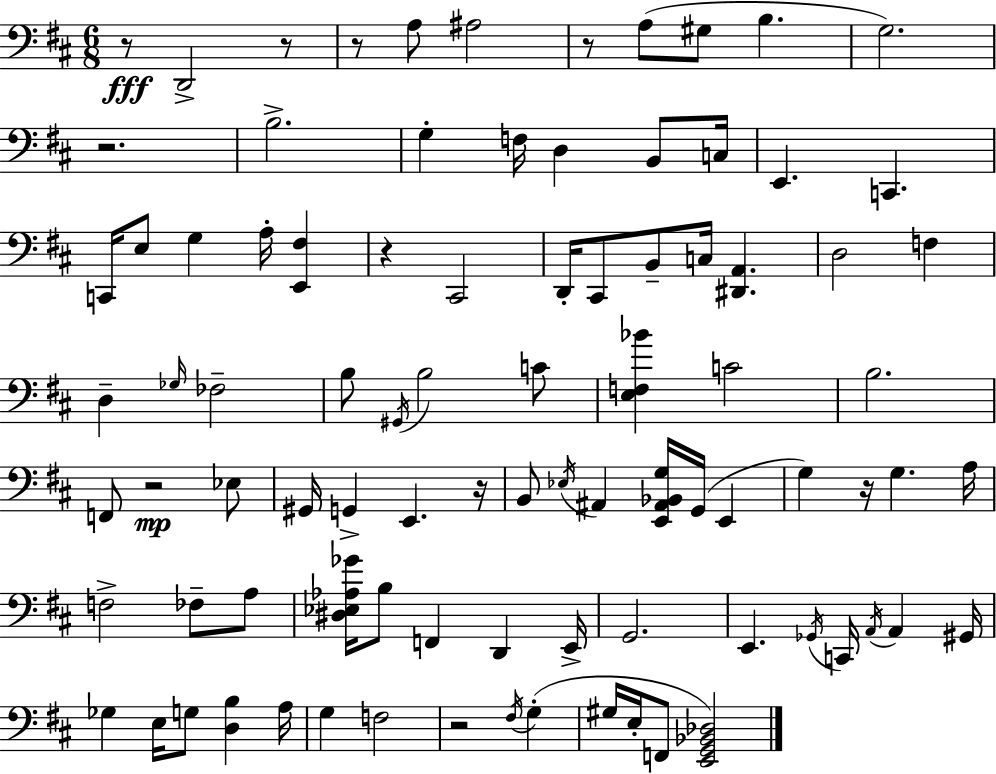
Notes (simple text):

R/e D2/h R/e R/e A3/e A#3/h R/e A3/e G#3/e B3/q. G3/h. R/h. B3/h. G3/q F3/s D3/q B2/e C3/s E2/q. C2/q. C2/s E3/e G3/q A3/s [E2,F#3]/q R/q C#2/h D2/s C#2/e B2/e C3/s [D#2,A2]/q. D3/h F3/q D3/q {Gb3/s} Fb3/h B3/e {G#2/s} B3/h C4/e [E3,F3,Bb4]/q C4/h B3/h. F2/e R/h Eb3/e G#2/s G2/q E2/q. R/s B2/e {Eb3/s} A#2/q [E2,A#2,Bb2,G3]/s G2/s E2/q G3/q R/s G3/q. A3/s F3/h Fb3/e A3/e [D#3,Eb3,Ab3,Gb4]/s B3/e F2/q D2/q E2/s G2/h. E2/q. {Gb2/s} C2/s {A2/s} A2/q G#2/s Gb3/q E3/s G3/e [D3,B3]/q A3/s G3/q F3/h R/h {F#3/s} G3/q G#3/s E3/s F2/e [E2,G2,Bb2,Db3]/h